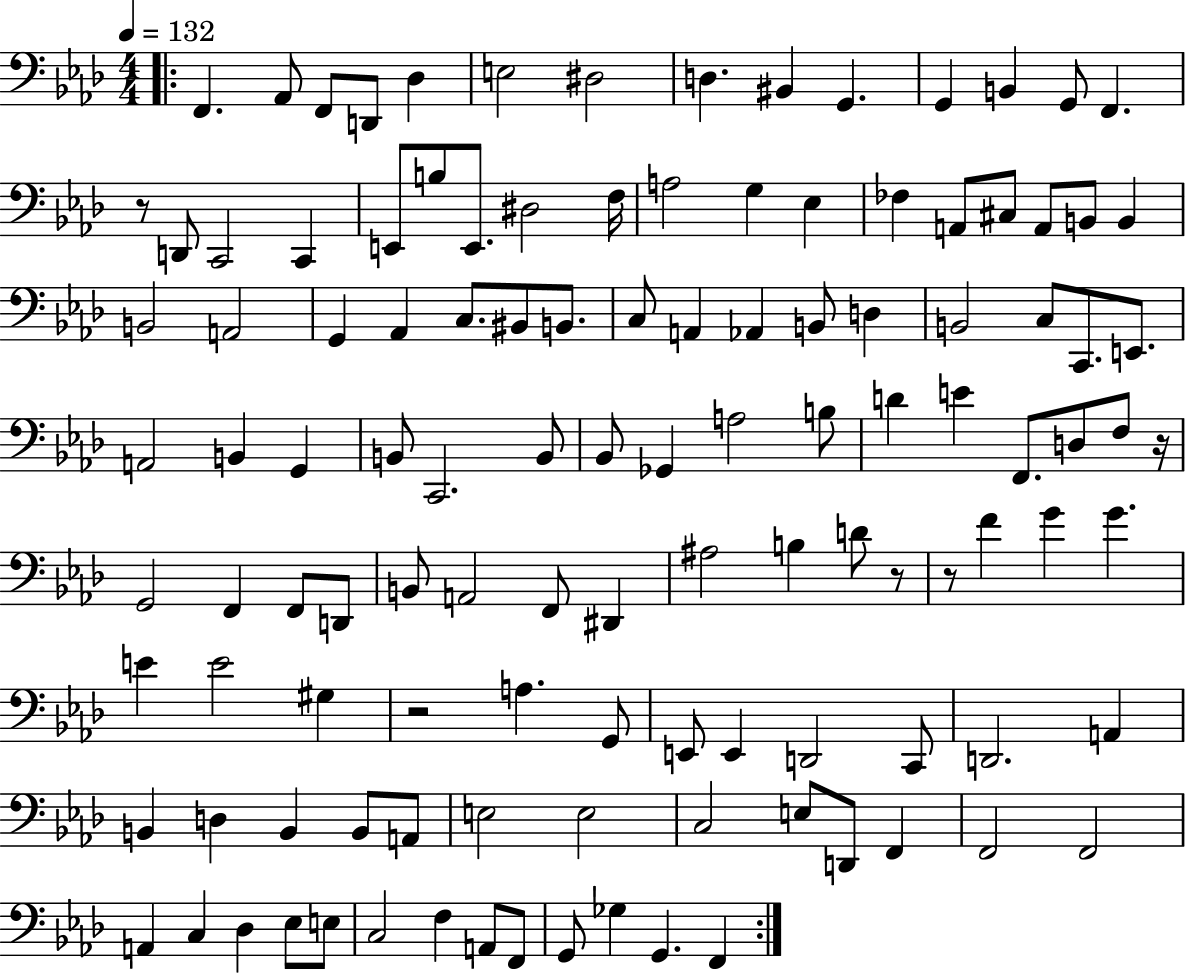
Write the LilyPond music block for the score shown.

{
  \clef bass
  \numericTimeSignature
  \time 4/4
  \key aes \major
  \tempo 4 = 132
  \repeat volta 2 { \bar ".|:" f,4. aes,8 f,8 d,8 des4 | e2 dis2 | d4. bis,4 g,4. | g,4 b,4 g,8 f,4. | \break r8 d,8 c,2 c,4 | e,8 b8 e,8. dis2 f16 | a2 g4 ees4 | fes4 a,8 cis8 a,8 b,8 b,4 | \break b,2 a,2 | g,4 aes,4 c8. bis,8 b,8. | c8 a,4 aes,4 b,8 d4 | b,2 c8 c,8. e,8. | \break a,2 b,4 g,4 | b,8 c,2. b,8 | bes,8 ges,4 a2 b8 | d'4 e'4 f,8. d8 f8 r16 | \break g,2 f,4 f,8 d,8 | b,8 a,2 f,8 dis,4 | ais2 b4 d'8 r8 | r8 f'4 g'4 g'4. | \break e'4 e'2 gis4 | r2 a4. g,8 | e,8 e,4 d,2 c,8 | d,2. a,4 | \break b,4 d4 b,4 b,8 a,8 | e2 e2 | c2 e8 d,8 f,4 | f,2 f,2 | \break a,4 c4 des4 ees8 e8 | c2 f4 a,8 f,8 | g,8 ges4 g,4. f,4 | }
}